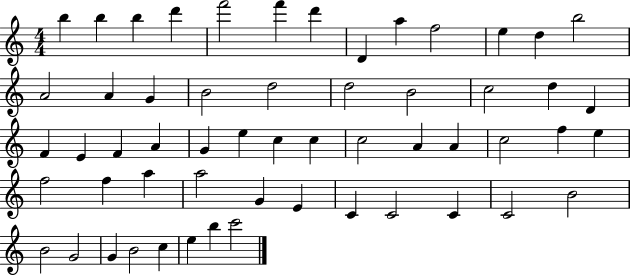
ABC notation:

X:1
T:
M:4/4
L:1/8
K:C
b2 b2 b2 d'2 | f'4 f'2 d'2 | D2 a2 f4 | e2 d2 b4 |
A4 A2 G2 | B4 d4 | d4 B4 | c4 d2 D2 |
F2 E2 F2 A2 | G2 e2 c2 c2 | c4 A2 A2 | c4 f2 e2 |
f4 f2 a2 | a4 G2 E2 | C2 C4 C2 | C4 B4 |
B4 G4 | G2 B4 c2 | e2 b2 c'4 |]